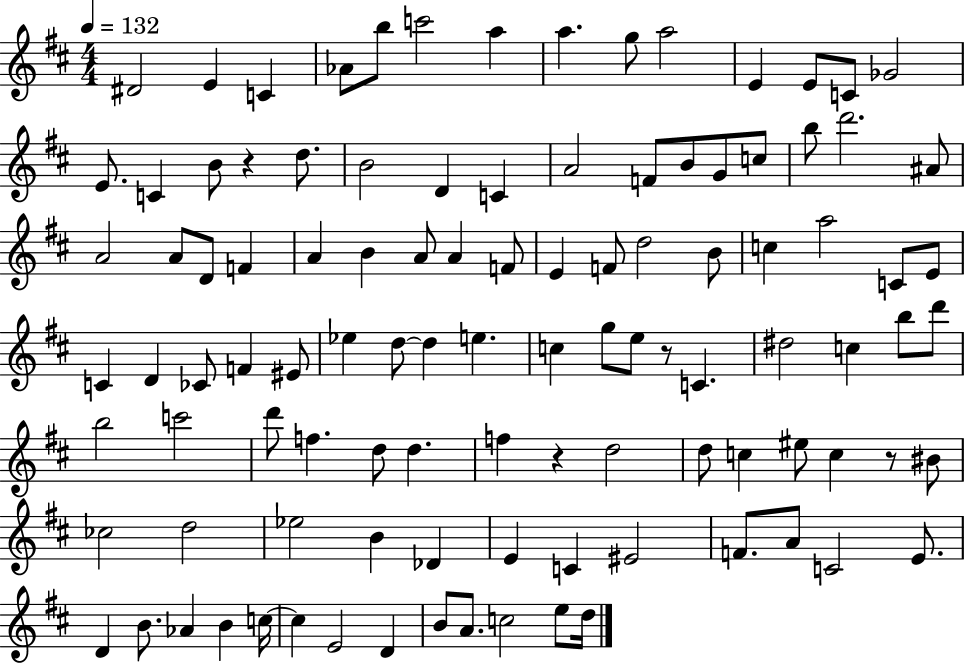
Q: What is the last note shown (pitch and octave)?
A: D5